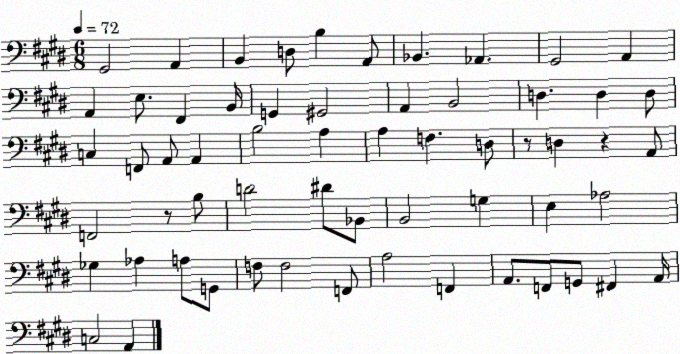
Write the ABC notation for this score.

X:1
T:
M:6/8
L:1/8
Q:1/4=72
K:E clef=bass
G,,4 A,,2 | B,,2 =D, B,2 A,, | _B,,3 _A,,3 | G,,4 A,,2 |
A,,2 E,3/2 F,,2 B,,/2 | =G,,2 ^G,,4 | A,,2 B,,4 | =D,3 =D,2 =D, |
=C,2 =F,, A,, A,,2 | B,4 A,2 | A,2 =F,3 =D, | z =D,2 z2 A,, |
=F,,4 z B, | =D4 ^D _B,, | B,,4 =G,2 | E,2 _A,4 |
_G,2 _A,2 =A, =G,, | =F, =F,4 =F,, | A,4 =F,,2 | A,,3/2 =F,, =G,, ^F,,2 A,,/2 |
=C,4 A,,2 |]